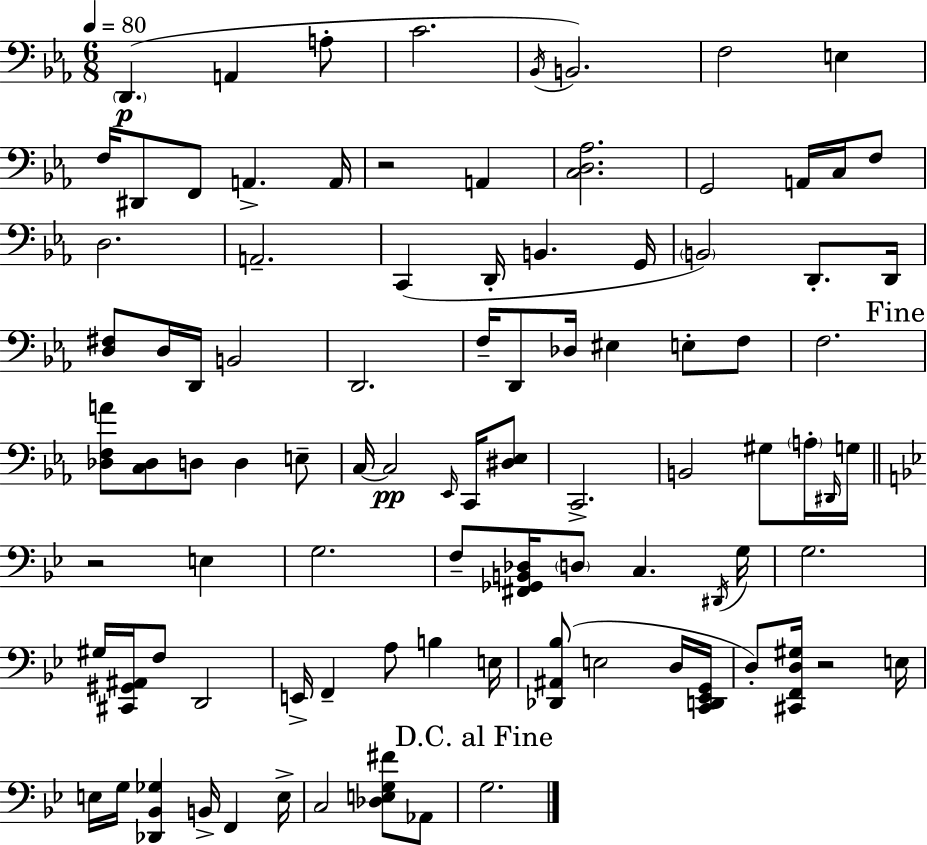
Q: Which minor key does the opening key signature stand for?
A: C minor